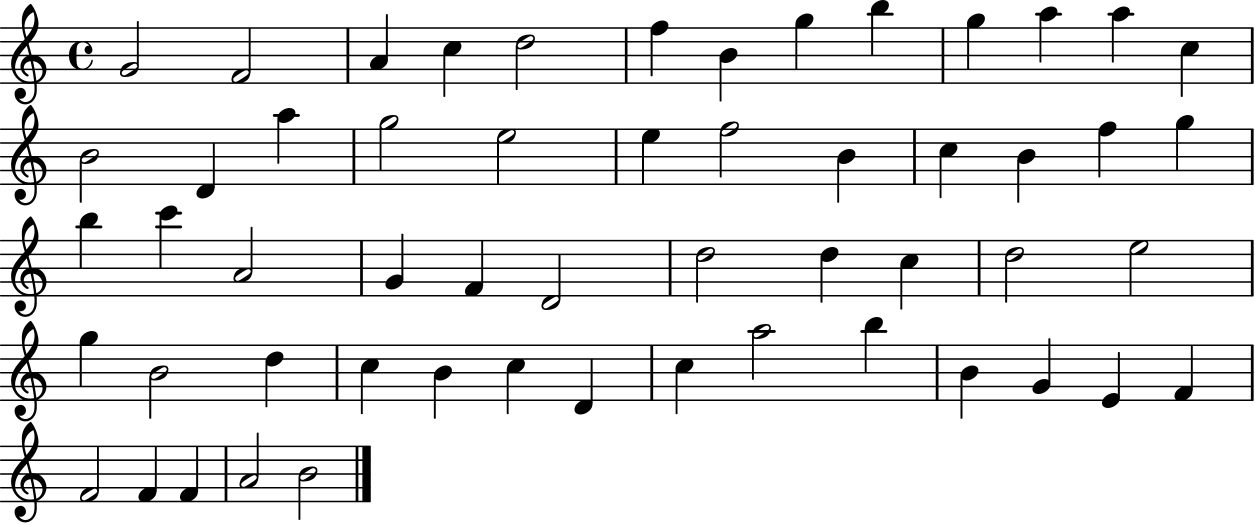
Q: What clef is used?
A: treble